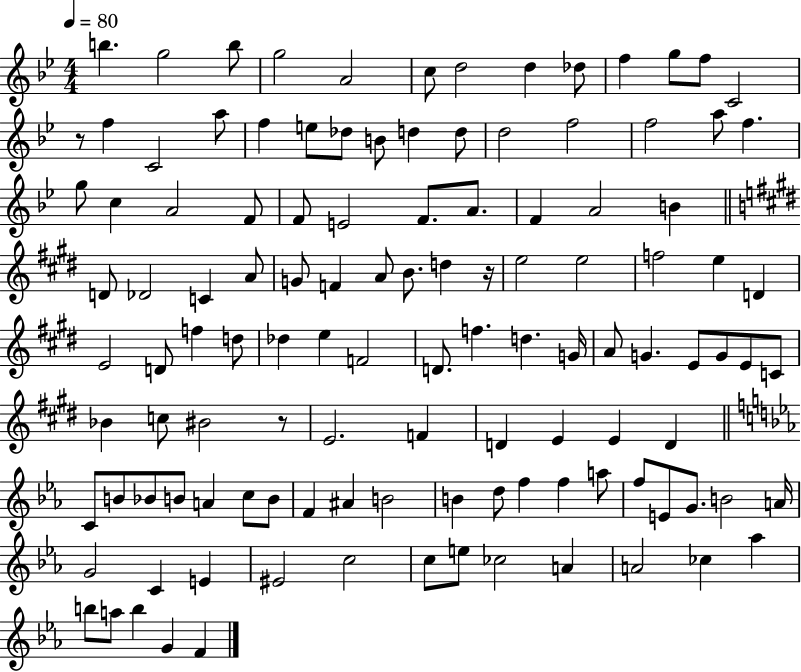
B5/q. G5/h B5/e G5/h A4/h C5/e D5/h D5/q Db5/e F5/q G5/e F5/e C4/h R/e F5/q C4/h A5/e F5/q E5/e Db5/e B4/e D5/q D5/e D5/h F5/h F5/h A5/e F5/q. G5/e C5/q A4/h F4/e F4/e E4/h F4/e. A4/e. F4/q A4/h B4/q D4/e Db4/h C4/q A4/e G4/e F4/q A4/e B4/e. D5/q R/s E5/h E5/h F5/h E5/q D4/q E4/h D4/e F5/q D5/e Db5/q E5/q F4/h D4/e. F5/q. D5/q. G4/s A4/e G4/q. E4/e G4/e E4/e C4/e Bb4/q C5/e B#4/h R/e E4/h. F4/q D4/q E4/q E4/q D4/q C4/e B4/e Bb4/e B4/e A4/q C5/e B4/e F4/q A#4/q B4/h B4/q D5/e F5/q F5/q A5/e F5/e E4/e G4/e. B4/h A4/s G4/h C4/q E4/q E#4/h C5/h C5/e E5/e Cb5/h A4/q A4/h Cb5/q Ab5/q B5/e A5/e B5/q G4/q F4/q